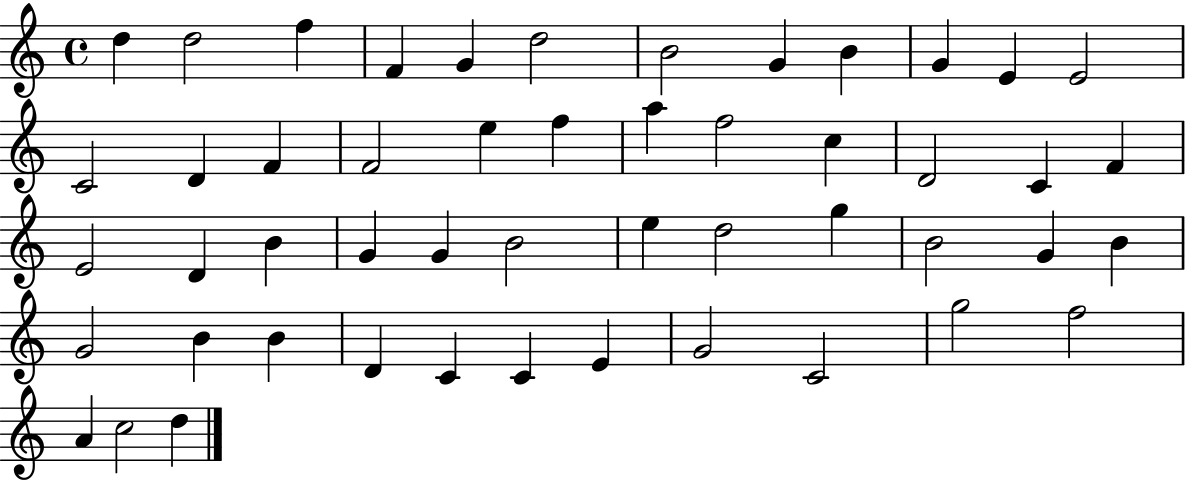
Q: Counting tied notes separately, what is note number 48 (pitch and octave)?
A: A4